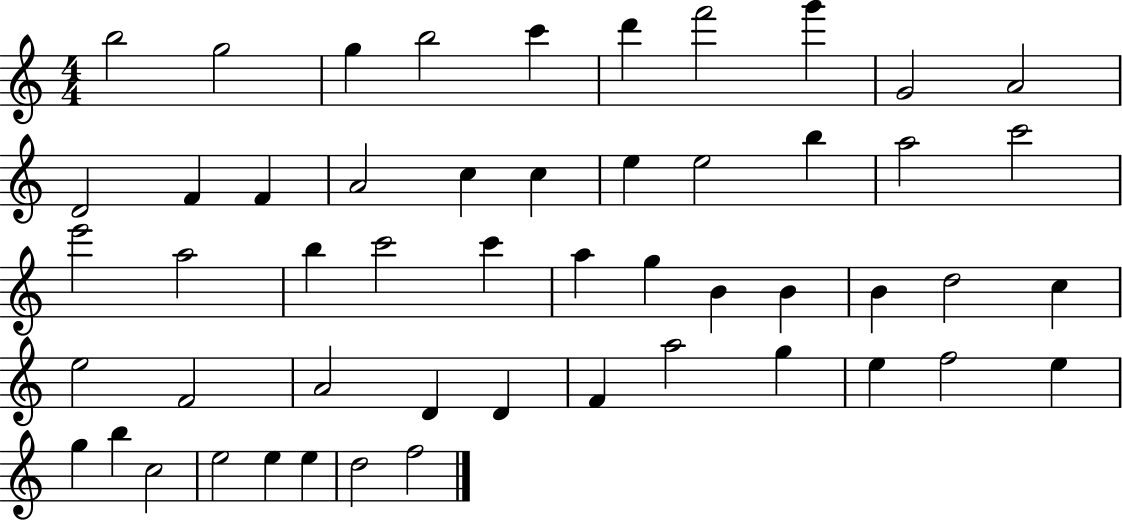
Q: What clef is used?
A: treble